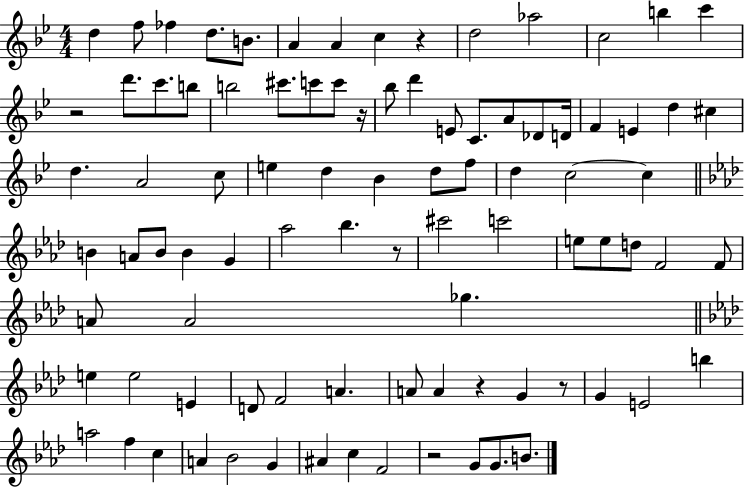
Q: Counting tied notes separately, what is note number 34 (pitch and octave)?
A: C5